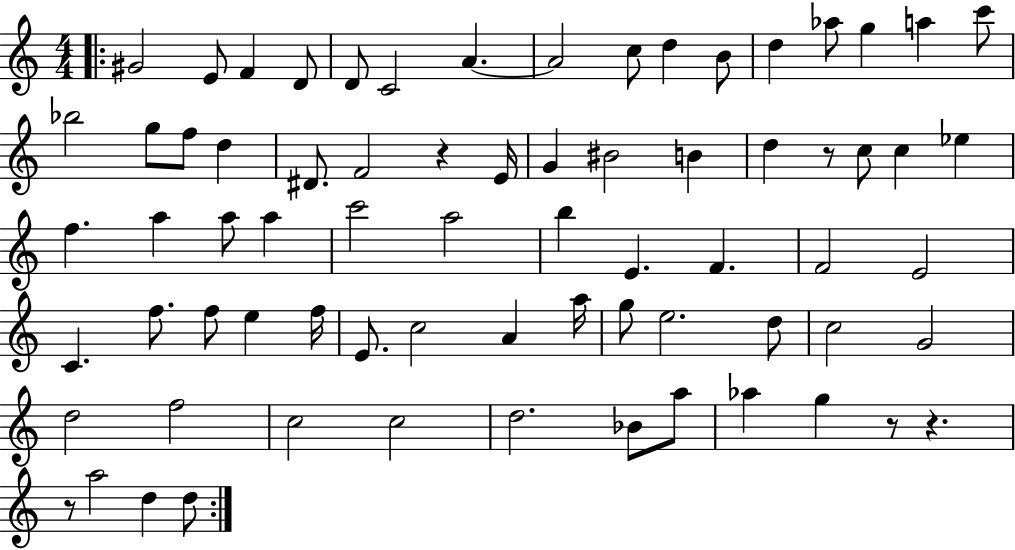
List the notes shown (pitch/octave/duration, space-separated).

G#4/h E4/e F4/q D4/e D4/e C4/h A4/q. A4/h C5/e D5/q B4/e D5/q Ab5/e G5/q A5/q C6/e Bb5/h G5/e F5/e D5/q D#4/e. F4/h R/q E4/s G4/q B#4/h B4/q D5/q R/e C5/e C5/q Eb5/q F5/q. A5/q A5/e A5/q C6/h A5/h B5/q E4/q. F4/q. F4/h E4/h C4/q. F5/e. F5/e E5/q F5/s E4/e. C5/h A4/q A5/s G5/e E5/h. D5/e C5/h G4/h D5/h F5/h C5/h C5/h D5/h. Bb4/e A5/e Ab5/q G5/q R/e R/q. R/e A5/h D5/q D5/e